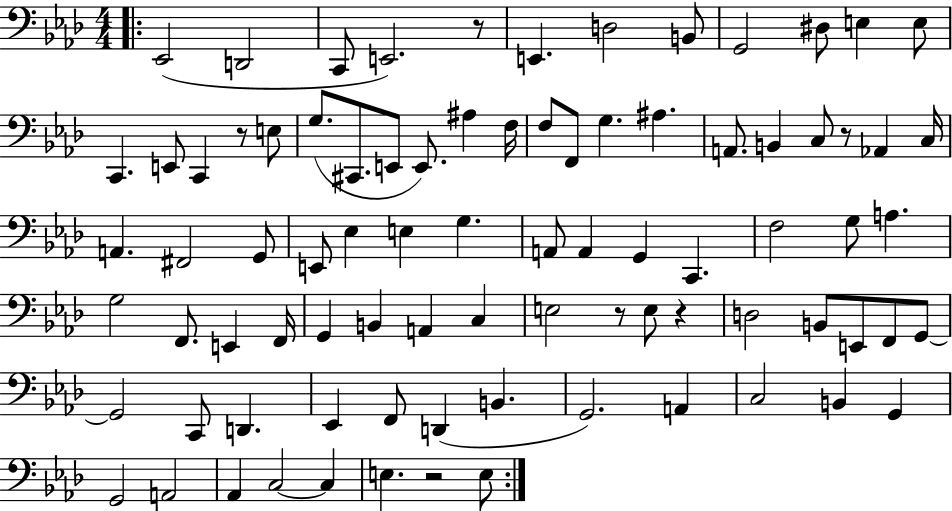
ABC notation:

X:1
T:
M:4/4
L:1/8
K:Ab clef=bass
|: (E,,4 =D,,4 | C,, =E,,6) z | =E,,3 =D,4 =B,, | G,,4 ^D, =E,2 =E, |
C,,3 =E,, C,,2 z =E, | (G,3/2 ^C,,3/2 =E,, =E,,3/2) ^A,2 F,/2 | F, F,, G,3 ^A,3 | =A,,3/2 =B,,2 C, z _A,,2 C,/2 |
=A,,3 ^F,,4 G,, | =E,, _E,2 =E,2 G,3 | =A,, =A,,2 G,,2 C,,3 | F,4 G, =A,3 |
G,4 F,,3/2 =E,,2 F,,/2 | G,,2 =B,,2 =A,,2 C,2 | =E,4 z =E, z2 | =D,4 =B,, =E,, F,, G,,- |
G,,4 C,, =D,,3 | E,,2 F,, (=D,,2 =B,,3 | G,,6) =A,,2 | C,4 =B,,2 G,,2 |
G,,4 =A,,4 | A,,2 C,4- C,2 | =E,3 z4 =E, :|